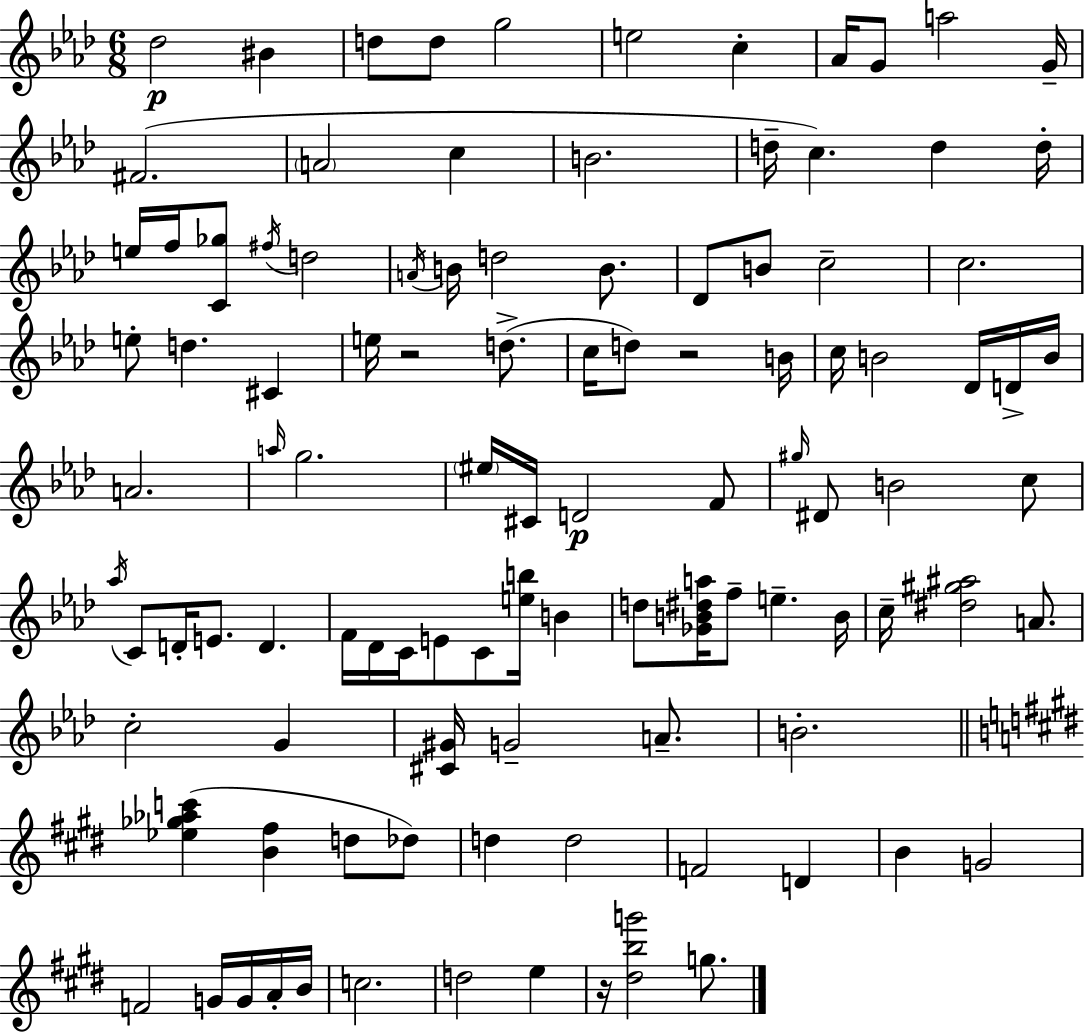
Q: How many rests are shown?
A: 3